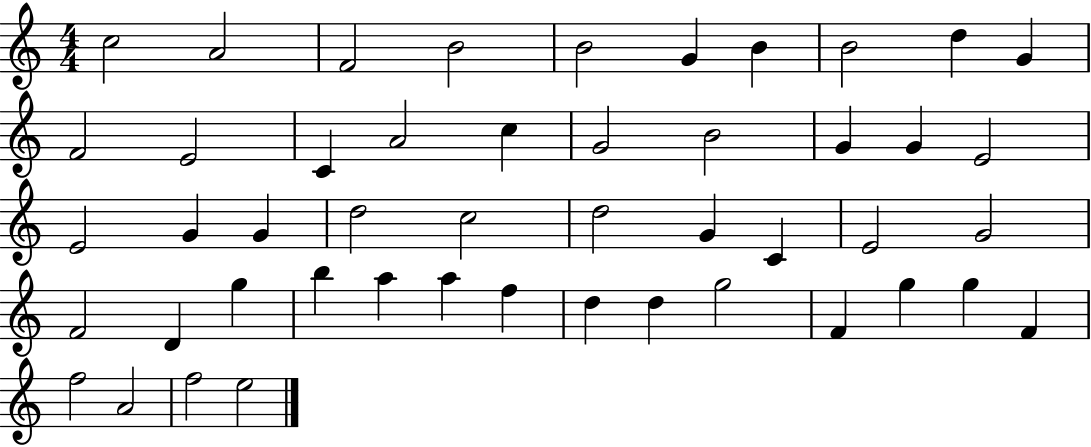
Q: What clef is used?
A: treble